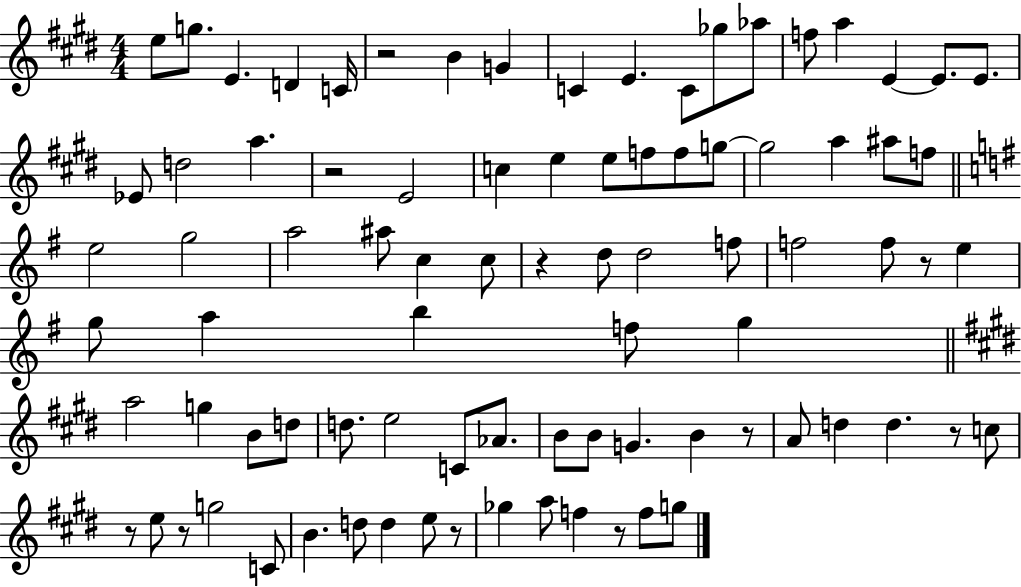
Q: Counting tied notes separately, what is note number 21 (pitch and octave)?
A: E4